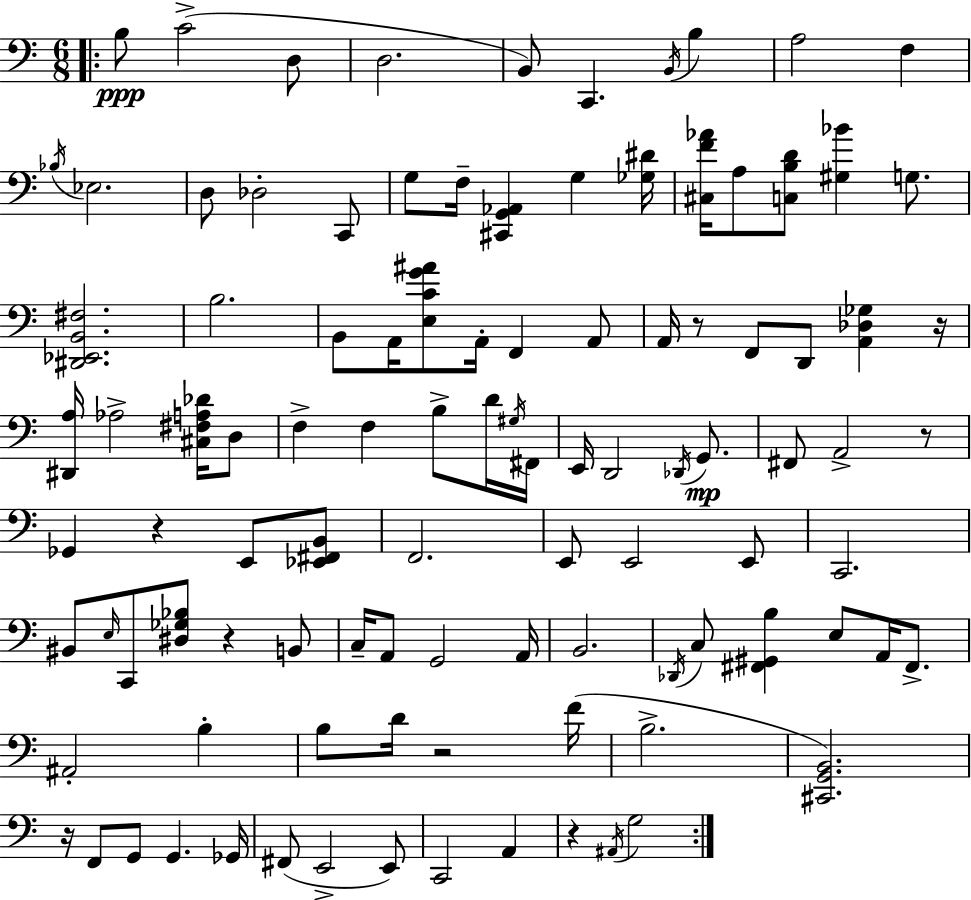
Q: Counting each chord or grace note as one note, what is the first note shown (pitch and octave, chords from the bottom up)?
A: B3